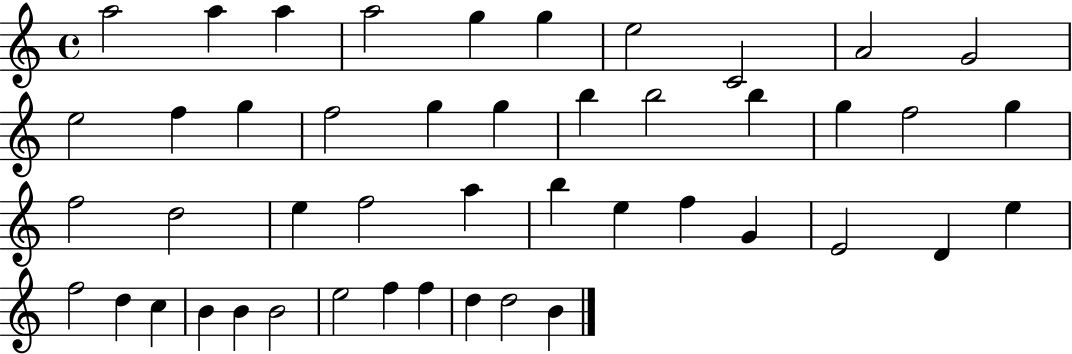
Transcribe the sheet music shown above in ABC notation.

X:1
T:
M:C
L:1/8
K:C
a4 a2 a2 | a4 g2 g2 | e4 C4 | A4 G4 |
e4 f2 g2 | f4 g2 g2 | b2 b4 b2 | g2 f4 g2 |
f4 d4 | e2 f4 a2 | b2 e2 f2 G2 | E4 D2 e2 |
f4 d2 c2 | B2 B2 B4 | e4 f2 f2 | d2 d4 B2 |]